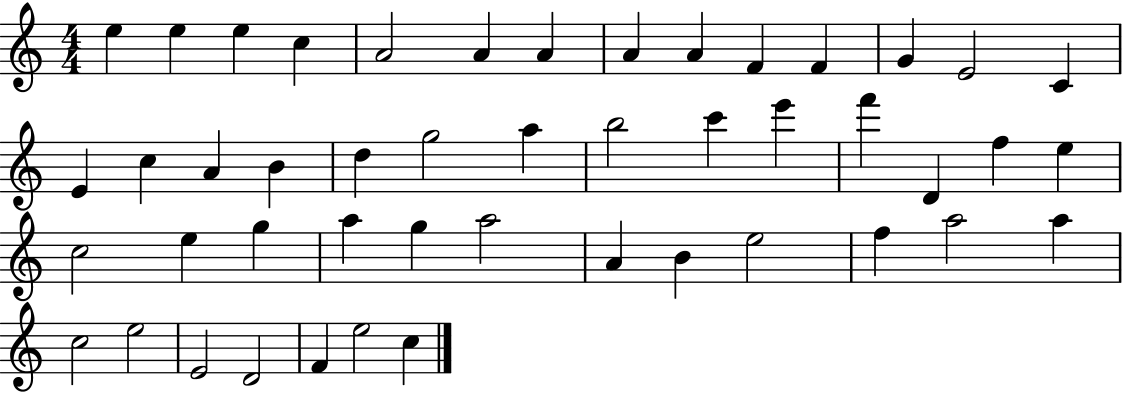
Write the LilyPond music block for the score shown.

{
  \clef treble
  \numericTimeSignature
  \time 4/4
  \key c \major
  e''4 e''4 e''4 c''4 | a'2 a'4 a'4 | a'4 a'4 f'4 f'4 | g'4 e'2 c'4 | \break e'4 c''4 a'4 b'4 | d''4 g''2 a''4 | b''2 c'''4 e'''4 | f'''4 d'4 f''4 e''4 | \break c''2 e''4 g''4 | a''4 g''4 a''2 | a'4 b'4 e''2 | f''4 a''2 a''4 | \break c''2 e''2 | e'2 d'2 | f'4 e''2 c''4 | \bar "|."
}